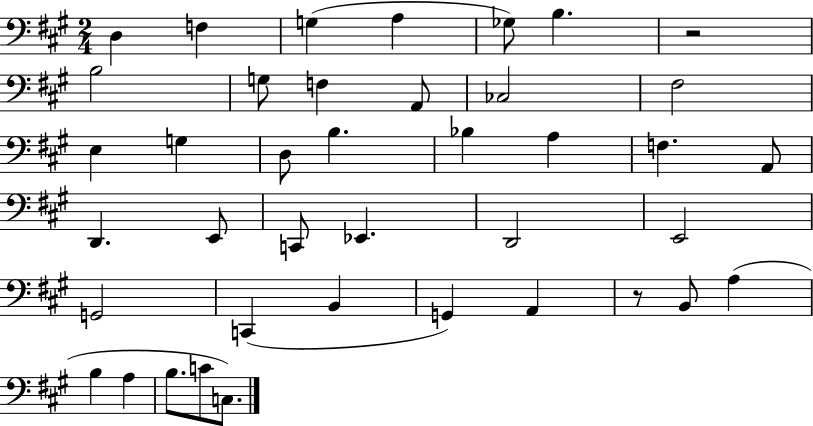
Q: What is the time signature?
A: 2/4